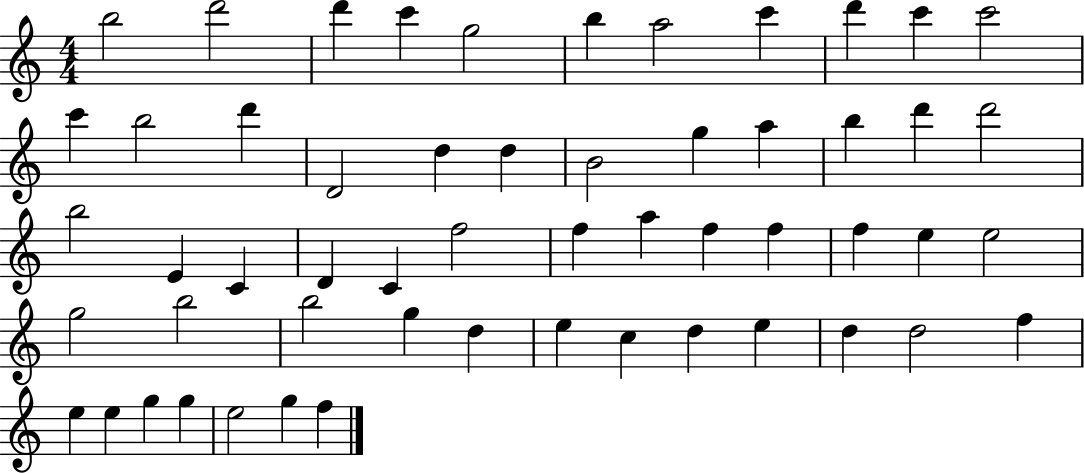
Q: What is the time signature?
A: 4/4